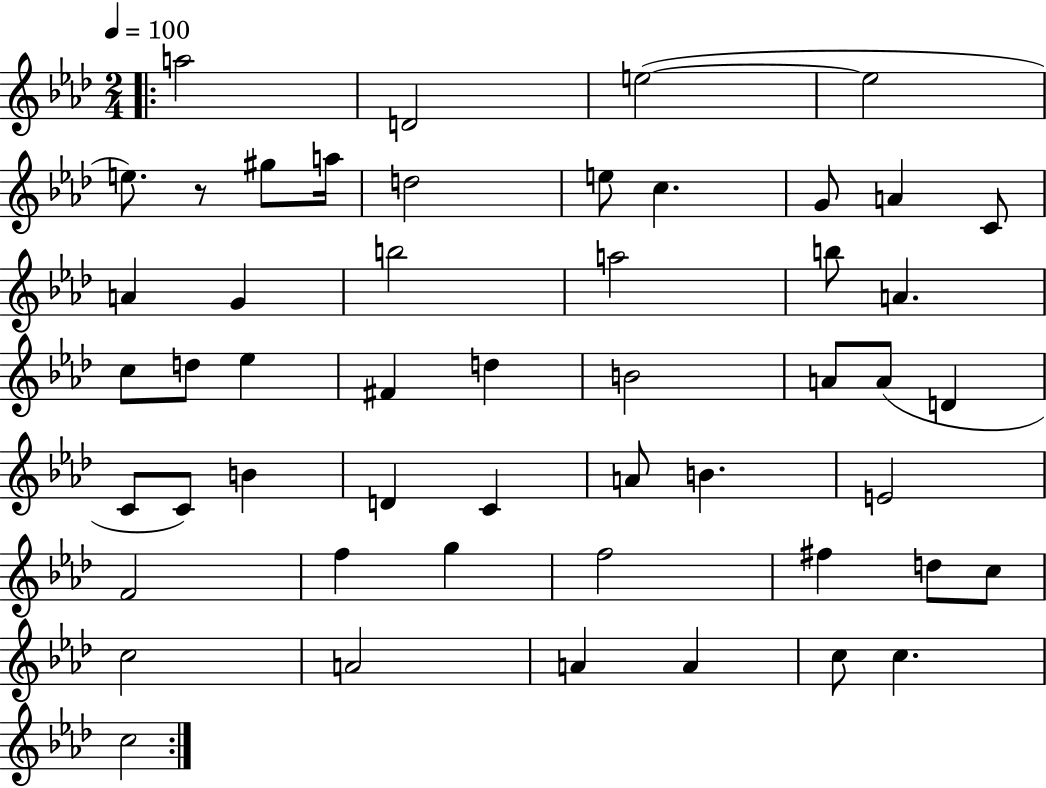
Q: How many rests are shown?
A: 1